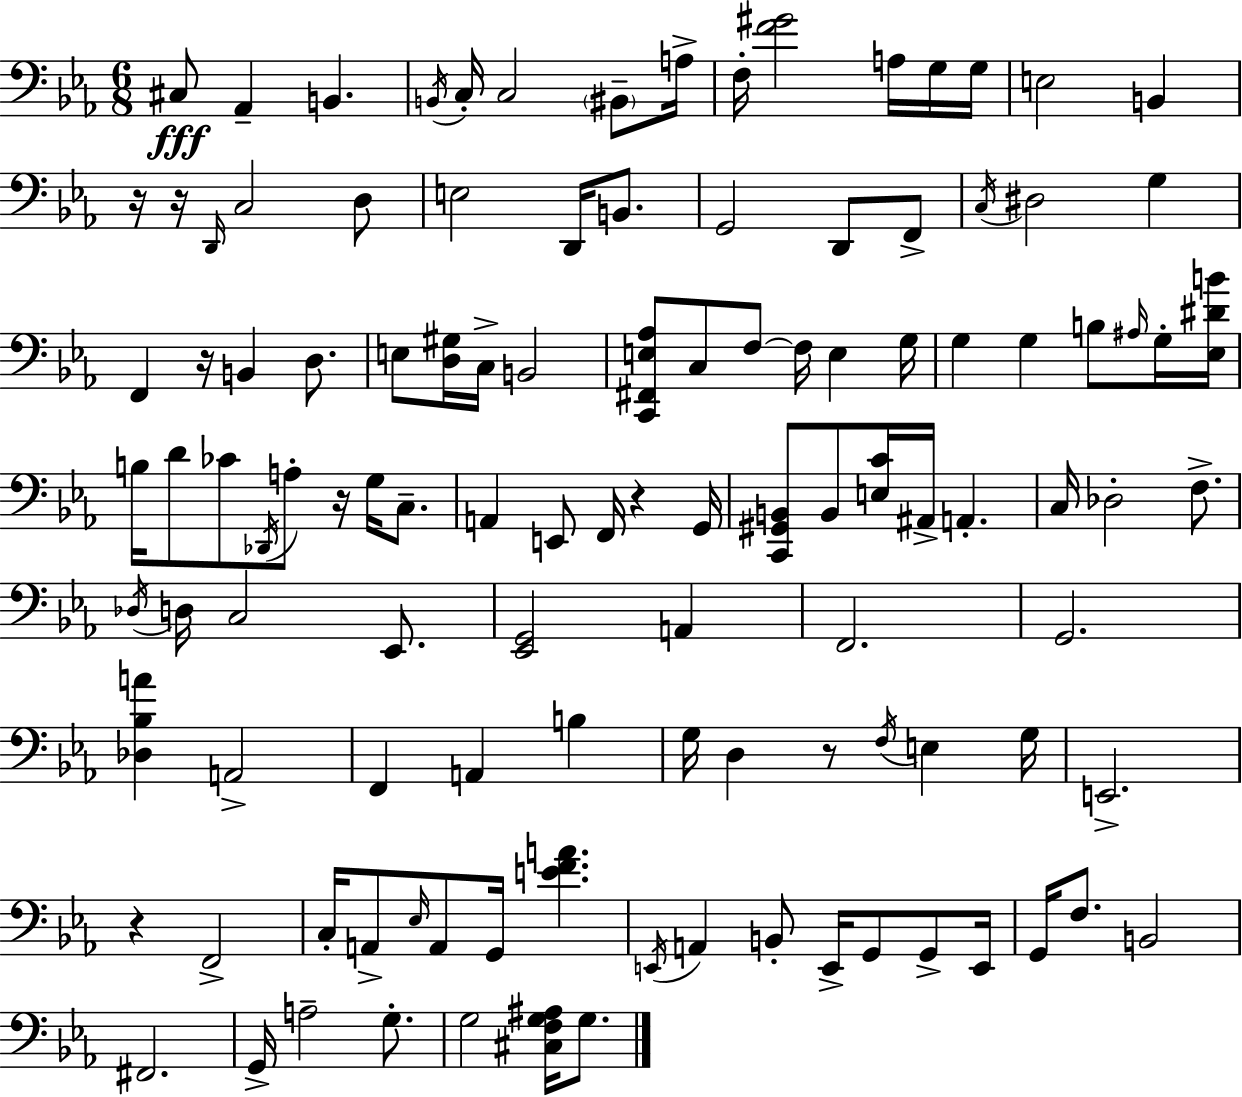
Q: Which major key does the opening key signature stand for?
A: Eb major